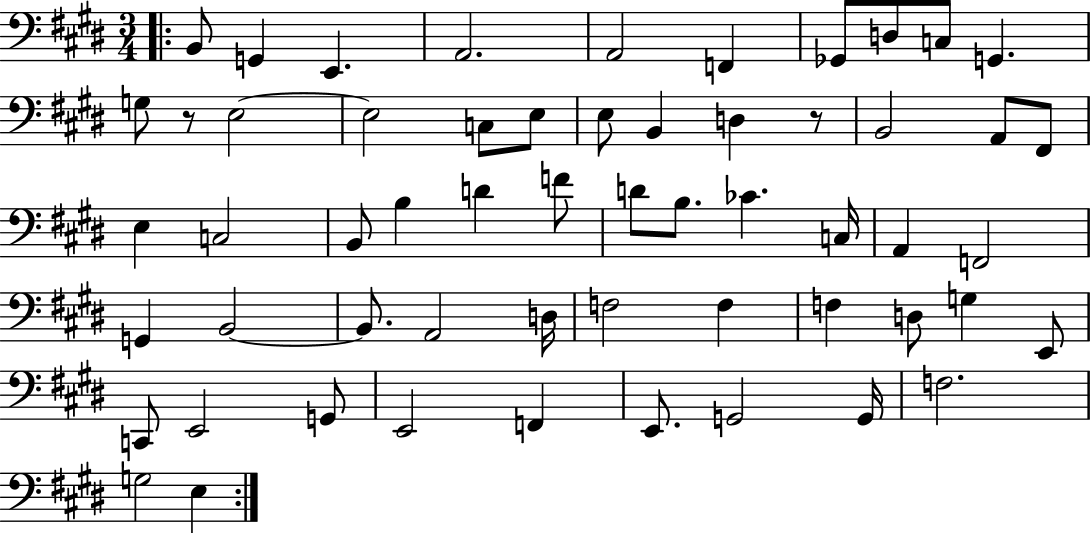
{
  \clef bass
  \numericTimeSignature
  \time 3/4
  \key e \major
  \repeat volta 2 { \bar ".|:" b,8 g,4 e,4. | a,2. | a,2 f,4 | ges,8 d8 c8 g,4. | \break g8 r8 e2~ | e2 c8 e8 | e8 b,4 d4 r8 | b,2 a,8 fis,8 | \break e4 c2 | b,8 b4 d'4 f'8 | d'8 b8. ces'4. c16 | a,4 f,2 | \break g,4 b,2~ | b,8. a,2 d16 | f2 f4 | f4 d8 g4 e,8 | \break c,8 e,2 g,8 | e,2 f,4 | e,8. g,2 g,16 | f2. | \break g2 e4 | }
}